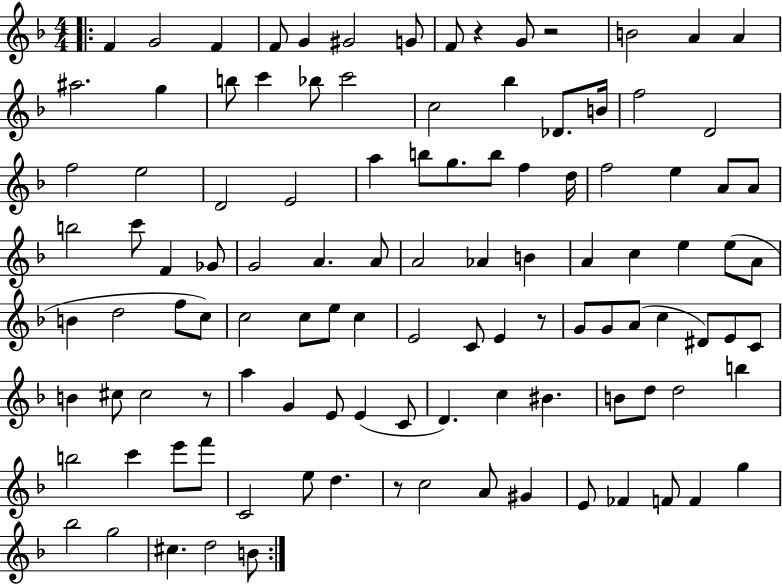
{
  \clef treble
  \numericTimeSignature
  \time 4/4
  \key f \major
  \repeat volta 2 { \bar ".|:" f'4 g'2 f'4 | f'8 g'4 gis'2 g'8 | f'8 r4 g'8 r2 | b'2 a'4 a'4 | \break ais''2. g''4 | b''8 c'''4 bes''8 c'''2 | c''2 bes''4 des'8. b'16 | f''2 d'2 | \break f''2 e''2 | d'2 e'2 | a''4 b''8 g''8. b''8 f''4 d''16 | f''2 e''4 a'8 a'8 | \break b''2 c'''8 f'4 ges'8 | g'2 a'4. a'8 | a'2 aes'4 b'4 | a'4 c''4 e''4 e''8( a'8 | \break b'4 d''2 f''8 c''8) | c''2 c''8 e''8 c''4 | e'2 c'8 e'4 r8 | g'8 g'8 a'8( c''4 dis'8) e'8 c'8 | \break b'4 cis''8 cis''2 r8 | a''4 g'4 e'8 e'4( c'8 | d'4.) c''4 bis'4. | b'8 d''8 d''2 b''4 | \break b''2 c'''4 e'''8 f'''8 | c'2 e''8 d''4. | r8 c''2 a'8 gis'4 | e'8 fes'4 f'8 f'4 g''4 | \break bes''2 g''2 | cis''4. d''2 b'8 | }
}